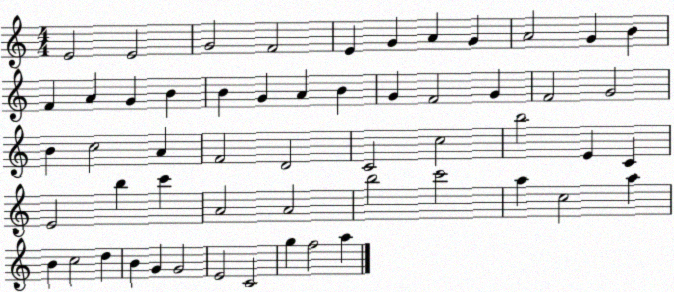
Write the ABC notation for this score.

X:1
T:
M:4/4
L:1/8
K:C
E4 E4 | G4 F4 | E2 G2 A2 G2 | A4 G2 B2 |
F2 A2 G2 B2 | B2 G2 A2 B2 | G2 F4 G2 | F4 G4 |
B2 c4 A2 | F4 D4 | C4 c4 | b4 E2 C2 |
E4 b2 c'2 | A4 A4 | b4 c'4 | a2 c4 a2 |
B2 c4 d2 | B2 G2 G4 | E4 C4 | g2 f4 a2 |]